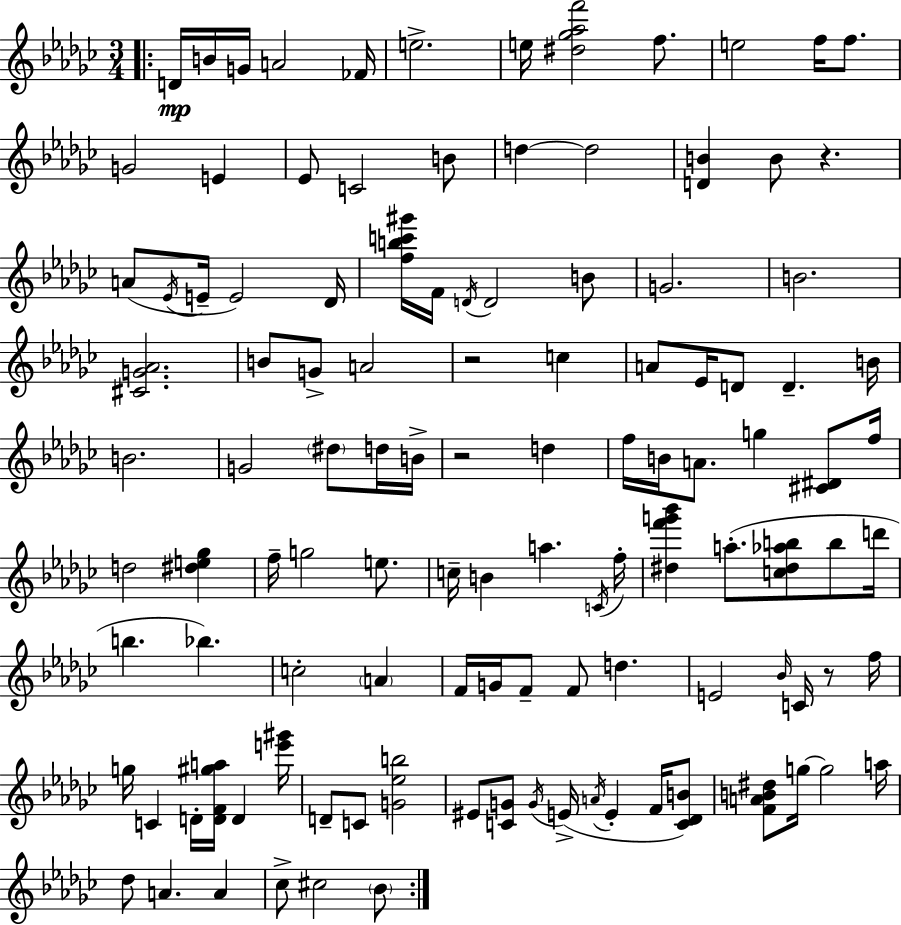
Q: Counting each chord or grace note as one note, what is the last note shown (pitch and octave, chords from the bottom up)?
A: Bb4